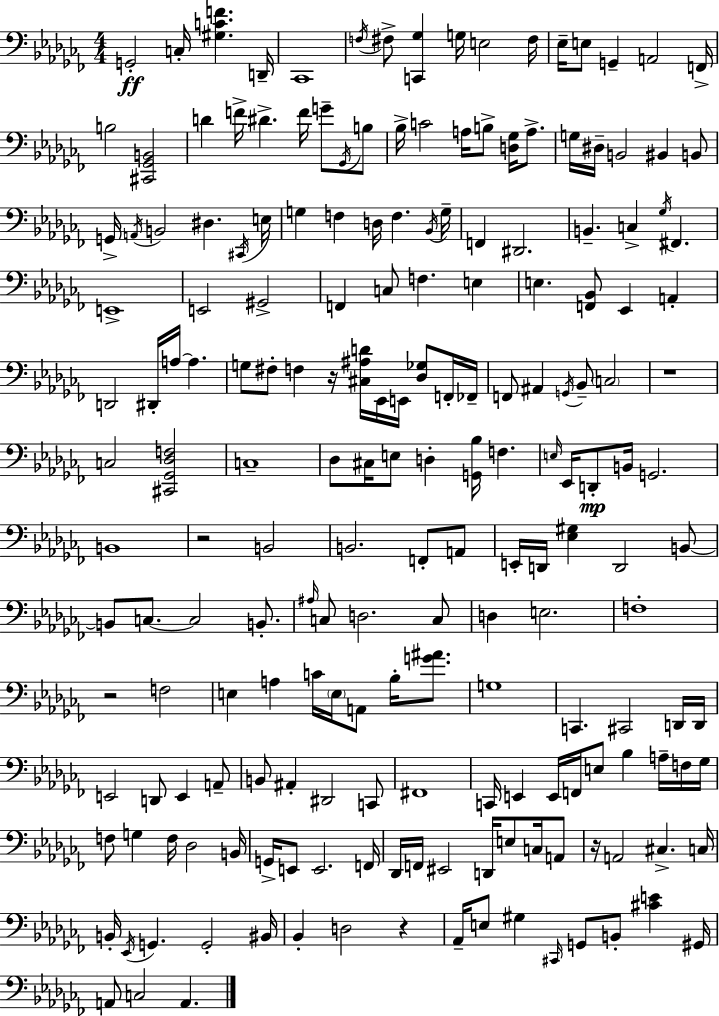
G2/h C3/s [G#3,C4,F4]/q. D2/s Cb2/w {F3/s} F#3/e [C2,Gb3]/q G3/s E3/h F#3/s Eb3/s E3/e G2/q A2/h F2/s B3/h [C#2,Gb2,B2]/h D4/q F4/s D#4/q. F4/s G4/e {Gb2/s} B3/e Bb3/s C4/h A3/s B3/e [D3,Gb3]/s A3/e. G3/s D#3/s B2/h B#2/q B2/e G2/s {A2/s} B2/h D#3/q. {C#2/s} E3/s G3/q F3/q D3/s F3/q. {Bb2/s} G3/s F2/q D#2/h. B2/q. C3/q {Gb3/s} F#2/q. E2/w E2/h G#2/h F2/q C3/e F3/q. E3/q E3/q. [F2,Bb2]/e Eb2/q A2/q D2/h D#2/s A3/s A3/q. G3/e F#3/e F3/q R/s [C#3,A#3,D4]/s Eb2/s E2/s [Db3,Gb3]/e F2/s Fb2/s F2/e A#2/q {G2/s} Bb2/e C3/h R/w C3/h [C#2,Gb2,Db3,F3]/h C3/w Db3/e C#3/s E3/e D3/q [G2,Bb3]/s F3/q. {E3/s} Eb2/s D2/e B2/s G2/h. B2/w R/h B2/h B2/h. F2/e A2/e E2/s D2/s [Eb3,G#3]/q D2/h B2/e B2/e C3/e. C3/h B2/e. {A#3/s} C3/e D3/h. C3/e D3/q E3/h. F3/w R/h F3/h E3/q A3/q C4/s E3/s A2/e Bb3/s [G4,A#4]/e. G3/w C2/q. C#2/h D2/s D2/s E2/h D2/e E2/q A2/e B2/e A#2/q D#2/h C2/e F#2/w C2/s E2/q E2/s F2/s E3/e Bb3/q A3/s F3/s Gb3/s F3/e G3/q F3/s Db3/h B2/s G2/s E2/e E2/h. F2/s Db2/s F2/s E#2/h D2/s E3/e C3/s A2/e R/s A2/h C#3/q. C3/s B2/s {Eb2/s} G2/q. G2/h B#2/s Bb2/q D3/h R/q Ab2/s E3/e G#3/q {C#2/s} G2/e B2/e [C#4,E4]/q G#2/s A2/e C3/h A2/q.